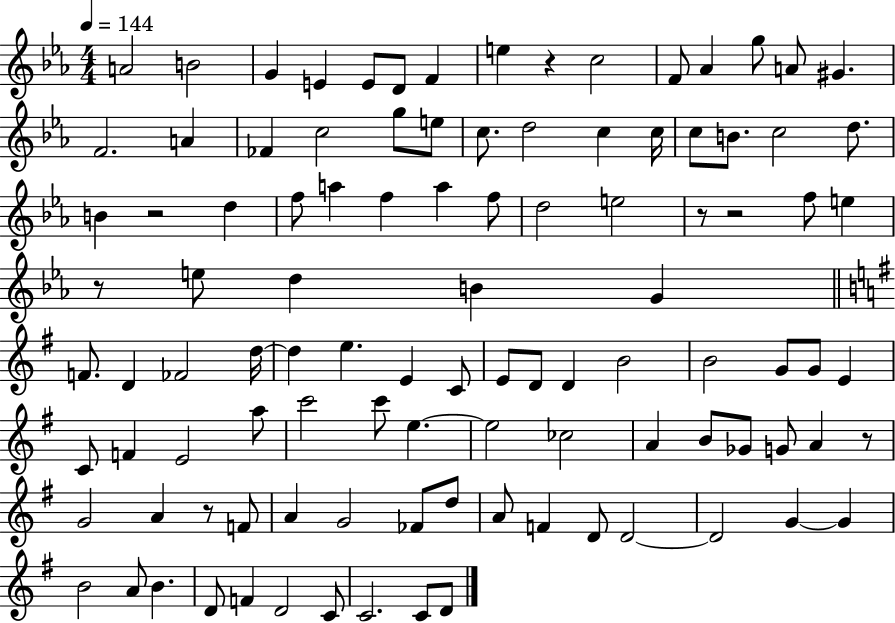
{
  \clef treble
  \numericTimeSignature
  \time 4/4
  \key ees \major
  \tempo 4 = 144
  a'2 b'2 | g'4 e'4 e'8 d'8 f'4 | e''4 r4 c''2 | f'8 aes'4 g''8 a'8 gis'4. | \break f'2. a'4 | fes'4 c''2 g''8 e''8 | c''8. d''2 c''4 c''16 | c''8 b'8. c''2 d''8. | \break b'4 r2 d''4 | f''8 a''4 f''4 a''4 f''8 | d''2 e''2 | r8 r2 f''8 e''4 | \break r8 e''8 d''4 b'4 g'4 | \bar "||" \break \key g \major f'8. d'4 fes'2 d''16~ | d''4 e''4. e'4 c'8 | e'8 d'8 d'4 b'2 | b'2 g'8 g'8 e'4 | \break c'8 f'4 e'2 a''8 | c'''2 c'''8 e''4.~ | e''2 ces''2 | a'4 b'8 ges'8 g'8 a'4 r8 | \break g'2 a'4 r8 f'8 | a'4 g'2 fes'8 d''8 | a'8 f'4 d'8 d'2~ | d'2 g'4~ g'4 | \break b'2 a'8 b'4. | d'8 f'4 d'2 c'8 | c'2. c'8 d'8 | \bar "|."
}